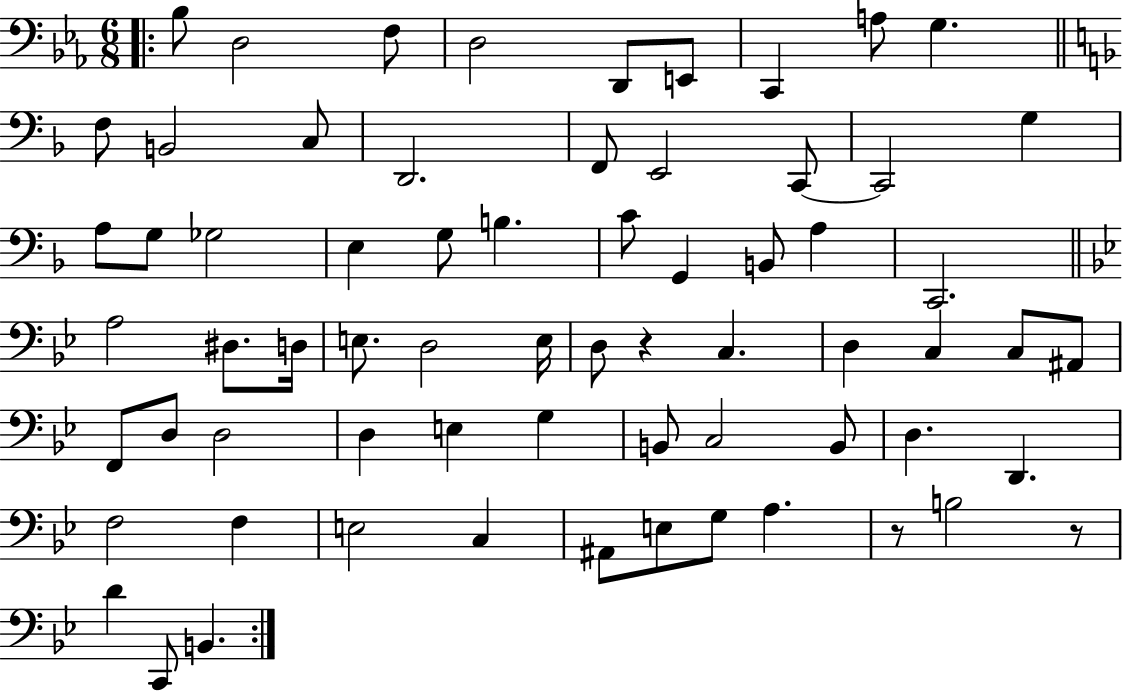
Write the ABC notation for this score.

X:1
T:
M:6/8
L:1/8
K:Eb clef=bass
|: B, D,4 F, | D,4 D,, =E,, | C,,2 =A, G,3 ||
K:F clef=bass
F, =B,,4 C, | D,,6 | F,, E,,4 C,,- | C,,4 G,2 |
A, G, _G,4 | E,2 G, =B,3 | C G,,2 =B,, A,2 | C,,6 ||
K:Gm clef=bass
A,4 ^D,3/2 =D,/2 | =E,3/2 D,4 =E,/2 | D, z2 C,3 | D,2 C,2 C, ^A,, |
F,, D, D,4 | D,2 =E,2 G,2 | =B,, C,4 =B,, | D,3 D,,3 |
F,4 F,2 | =E,4 C,2 | ^A,, =E, G, =A,3 | z =B,4 z |
D2 C,, =B,,3 :|